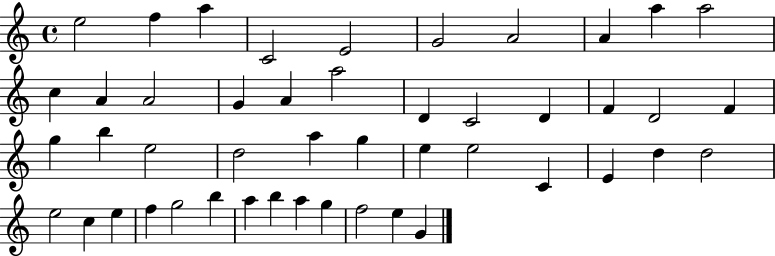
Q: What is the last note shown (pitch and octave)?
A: G4